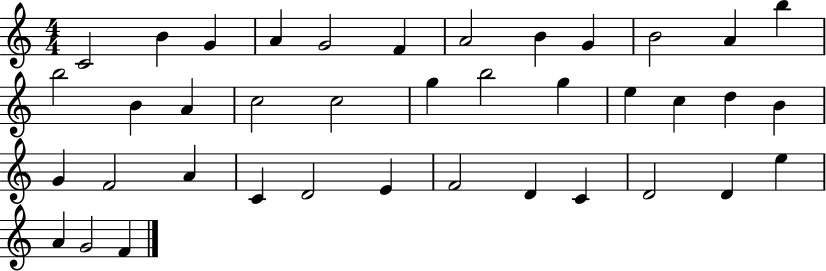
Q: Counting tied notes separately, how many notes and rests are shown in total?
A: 39